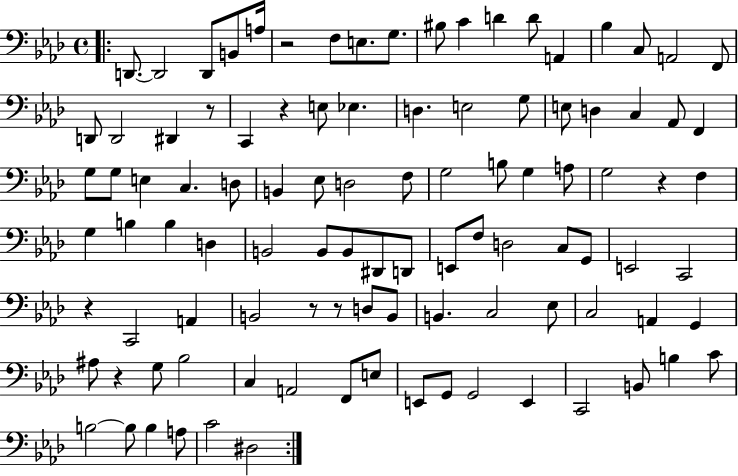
{
  \clef bass
  \time 4/4
  \defaultTimeSignature
  \key aes \major
  \repeat volta 2 { \bar ".|:" d,8.~ d,2 d,8 b,8 a16 | r2 f8 e8. g8. | bis8 c'4 d'4 d'8 a,4 | bes4 c8 a,2 f,8 | \break d,8 d,2 dis,4 r8 | c,4 r4 e8 ees4. | d4. e2 g8 | e8 d4 c4 aes,8 f,4 | \break g8 g8 e4 c4. d8 | b,4 ees8 d2 f8 | g2 b8 g4 a8 | g2 r4 f4 | \break g4 b4 b4 d4 | b,2 b,8 b,8 dis,8 d,8 | e,8 f8 d2 c8 g,8 | e,2 c,2 | \break r4 c,2 a,4 | b,2 r8 r8 d8 b,8 | b,4. c2 ees8 | c2 a,4 g,4 | \break ais8 r4 g8 bes2 | c4 a,2 f,8 e8 | e,8 g,8 g,2 e,4 | c,2 b,8 b4 c'8 | \break b2~ b8 b4 a8 | c'2 dis2 | }
}